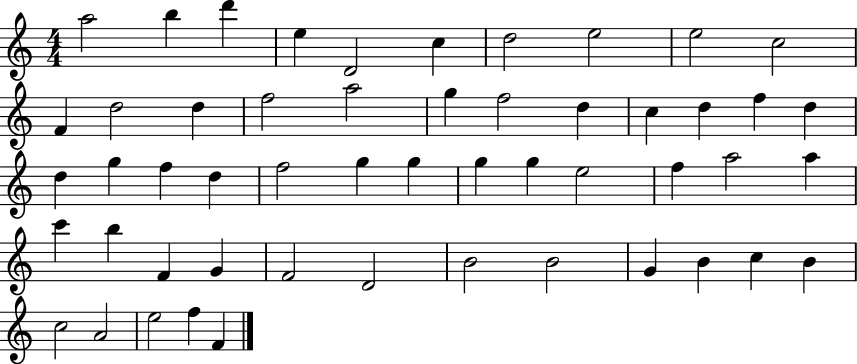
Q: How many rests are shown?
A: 0